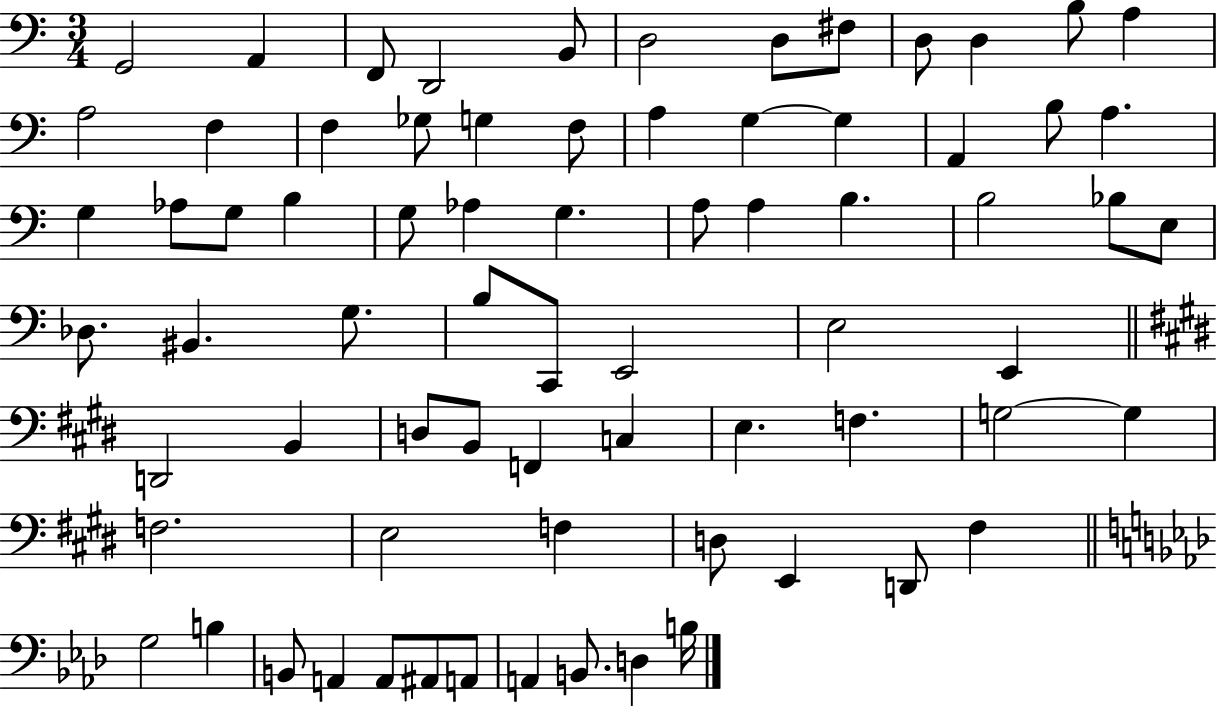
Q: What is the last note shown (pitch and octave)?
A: B3